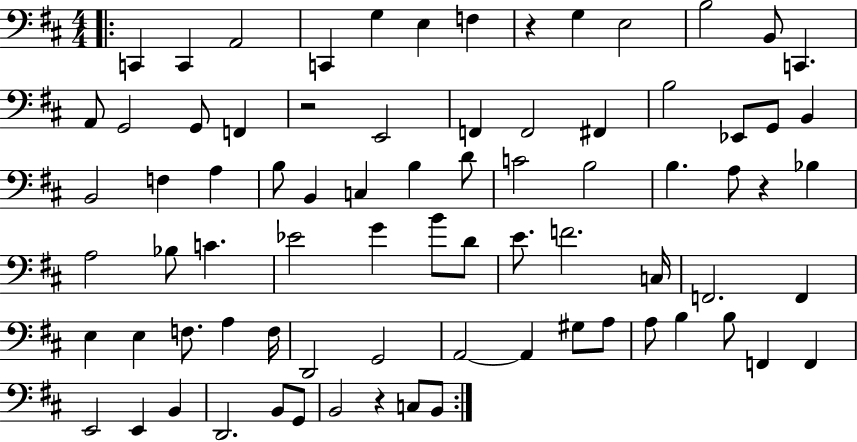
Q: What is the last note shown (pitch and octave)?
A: B2